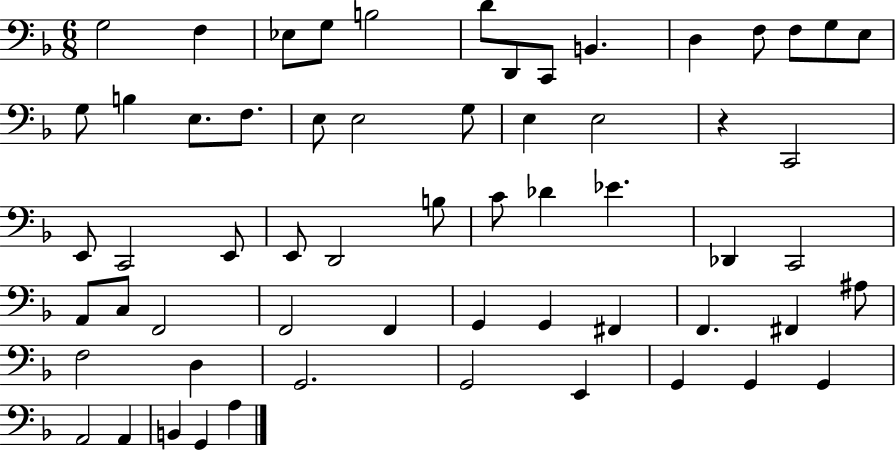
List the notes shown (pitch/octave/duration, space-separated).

G3/h F3/q Eb3/e G3/e B3/h D4/e D2/e C2/e B2/q. D3/q F3/e F3/e G3/e E3/e G3/e B3/q E3/e. F3/e. E3/e E3/h G3/e E3/q E3/h R/q C2/h E2/e C2/h E2/e E2/e D2/h B3/e C4/e Db4/q Eb4/q. Db2/q C2/h A2/e C3/e F2/h F2/h F2/q G2/q G2/q F#2/q F2/q. F#2/q A#3/e F3/h D3/q G2/h. G2/h E2/q G2/q G2/q G2/q A2/h A2/q B2/q G2/q A3/q